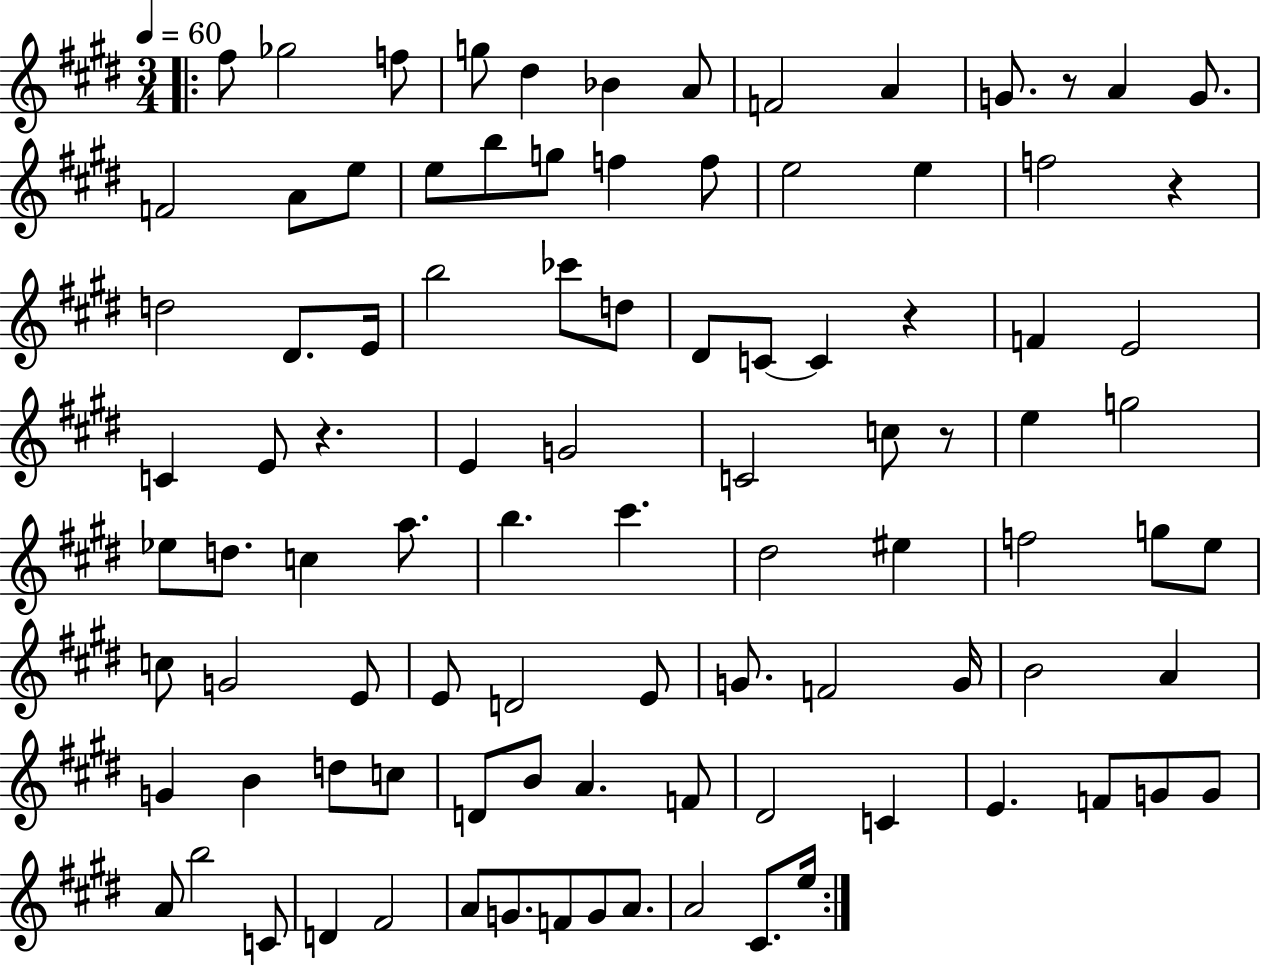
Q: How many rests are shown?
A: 5